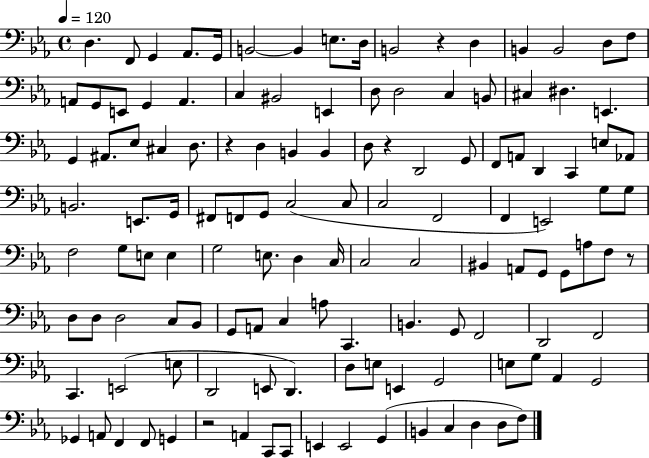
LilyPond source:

{
  \clef bass
  \time 4/4
  \defaultTimeSignature
  \key ees \major
  \tempo 4 = 120
  d4. f,8 g,4 aes,8. g,16 | b,2~ b,4 e8. d16 | b,2 r4 d4 | b,4 b,2 d8 f8 | \break a,8 g,8 e,8 g,4 a,4. | c4 bis,2 e,4 | d8 d2 c4 b,8 | cis4 dis4. e,4. | \break g,4 ais,8. ees8 cis4 d8. | r4 d4 b,4 b,4 | d8 r4 d,2 g,8 | f,8 a,8 d,4 c,4 e8 aes,8 | \break b,2. e,8. g,16 | fis,8 f,8 g,8 c2( c8 | c2 f,2 | f,4 e,2) g8 g8 | \break f2 g8 e8 e4 | g2 e8. d4 c16 | c2 c2 | bis,4 a,8 g,8 g,8 a8 f8 r8 | \break d8 d8 d2 c8 bes,8 | g,8 a,8 c4 a8 c,4. | b,4. g,8 f,2 | d,2 f,2 | \break c,4. e,2( e8 | d,2 e,8 d,4.) | d8 e8 e,4 g,2 | e8 g8 aes,4 g,2 | \break ges,4 a,8 f,4 f,8 g,4 | r2 a,4 c,8 c,8 | e,4 e,2 g,4( | b,4 c4 d4 d8 f8) | \break \bar "|."
}